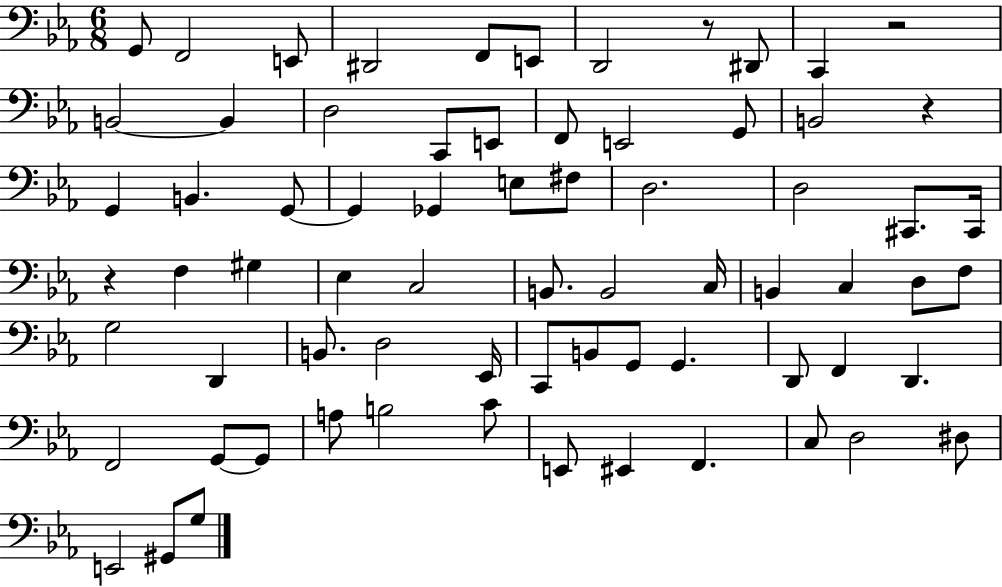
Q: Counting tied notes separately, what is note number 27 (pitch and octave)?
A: D3